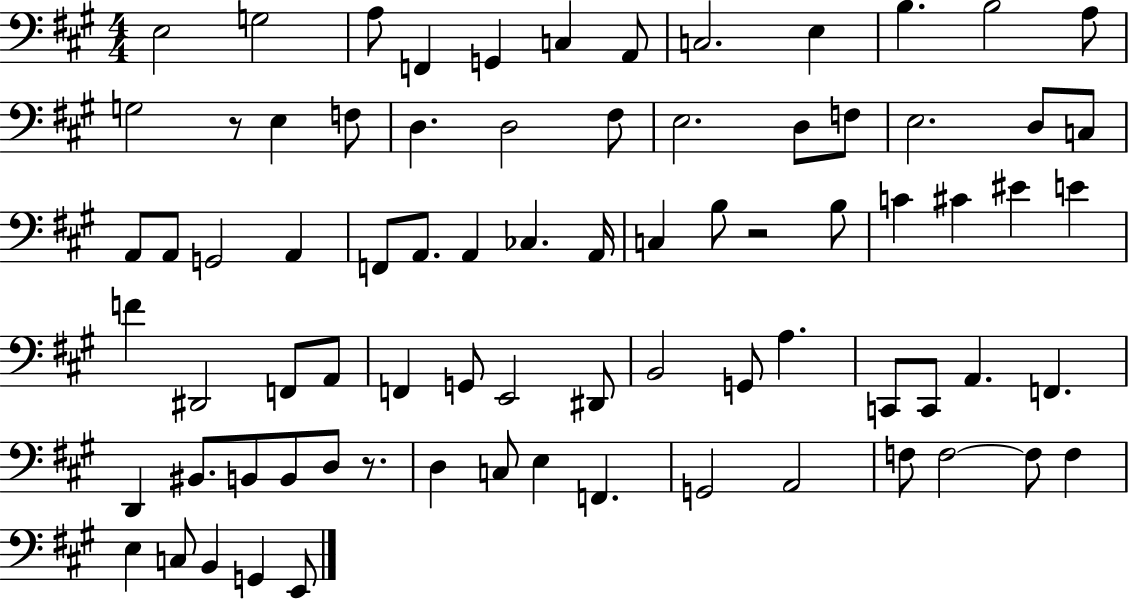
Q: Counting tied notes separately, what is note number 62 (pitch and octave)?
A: C3